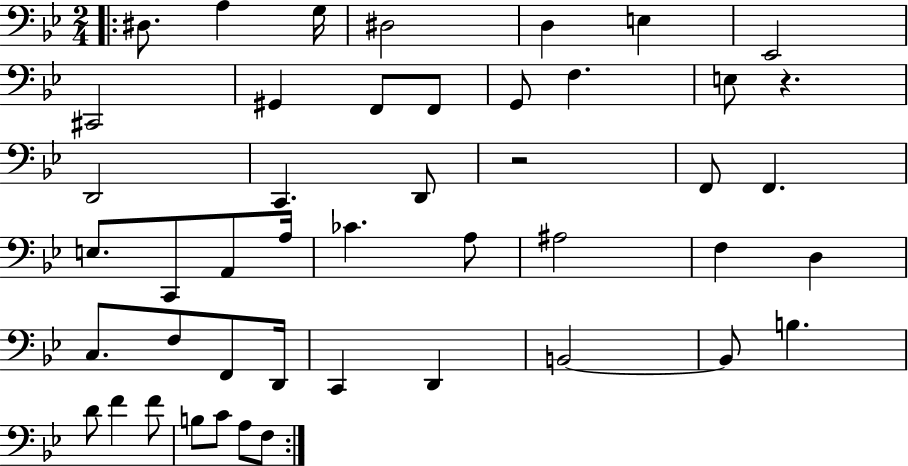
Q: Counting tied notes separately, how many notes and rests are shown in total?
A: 46